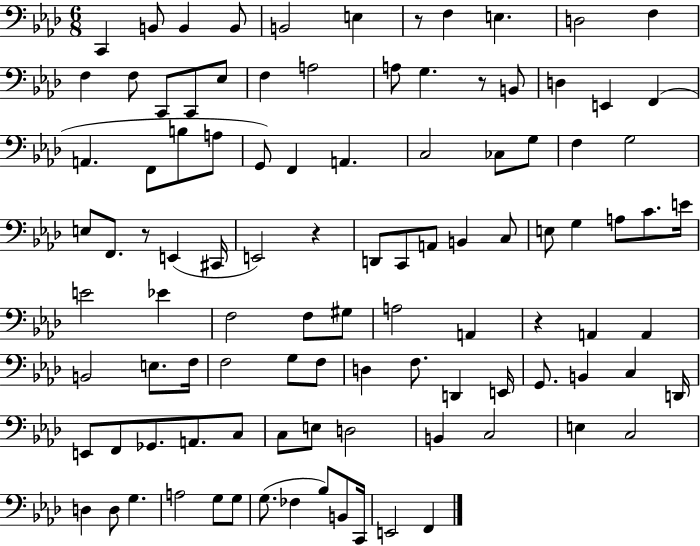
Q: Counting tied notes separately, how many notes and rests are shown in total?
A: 103